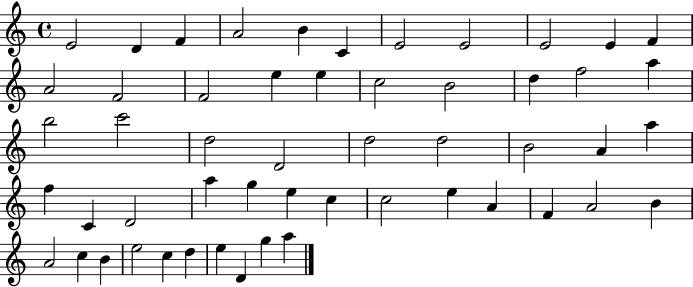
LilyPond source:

{
  \clef treble
  \time 4/4
  \defaultTimeSignature
  \key c \major
  e'2 d'4 f'4 | a'2 b'4 c'4 | e'2 e'2 | e'2 e'4 f'4 | \break a'2 f'2 | f'2 e''4 e''4 | c''2 b'2 | d''4 f''2 a''4 | \break b''2 c'''2 | d''2 d'2 | d''2 d''2 | b'2 a'4 a''4 | \break f''4 c'4 d'2 | a''4 g''4 e''4 c''4 | c''2 e''4 a'4 | f'4 a'2 b'4 | \break a'2 c''4 b'4 | e''2 c''4 d''4 | e''4 d'4 g''4 a''4 | \bar "|."
}